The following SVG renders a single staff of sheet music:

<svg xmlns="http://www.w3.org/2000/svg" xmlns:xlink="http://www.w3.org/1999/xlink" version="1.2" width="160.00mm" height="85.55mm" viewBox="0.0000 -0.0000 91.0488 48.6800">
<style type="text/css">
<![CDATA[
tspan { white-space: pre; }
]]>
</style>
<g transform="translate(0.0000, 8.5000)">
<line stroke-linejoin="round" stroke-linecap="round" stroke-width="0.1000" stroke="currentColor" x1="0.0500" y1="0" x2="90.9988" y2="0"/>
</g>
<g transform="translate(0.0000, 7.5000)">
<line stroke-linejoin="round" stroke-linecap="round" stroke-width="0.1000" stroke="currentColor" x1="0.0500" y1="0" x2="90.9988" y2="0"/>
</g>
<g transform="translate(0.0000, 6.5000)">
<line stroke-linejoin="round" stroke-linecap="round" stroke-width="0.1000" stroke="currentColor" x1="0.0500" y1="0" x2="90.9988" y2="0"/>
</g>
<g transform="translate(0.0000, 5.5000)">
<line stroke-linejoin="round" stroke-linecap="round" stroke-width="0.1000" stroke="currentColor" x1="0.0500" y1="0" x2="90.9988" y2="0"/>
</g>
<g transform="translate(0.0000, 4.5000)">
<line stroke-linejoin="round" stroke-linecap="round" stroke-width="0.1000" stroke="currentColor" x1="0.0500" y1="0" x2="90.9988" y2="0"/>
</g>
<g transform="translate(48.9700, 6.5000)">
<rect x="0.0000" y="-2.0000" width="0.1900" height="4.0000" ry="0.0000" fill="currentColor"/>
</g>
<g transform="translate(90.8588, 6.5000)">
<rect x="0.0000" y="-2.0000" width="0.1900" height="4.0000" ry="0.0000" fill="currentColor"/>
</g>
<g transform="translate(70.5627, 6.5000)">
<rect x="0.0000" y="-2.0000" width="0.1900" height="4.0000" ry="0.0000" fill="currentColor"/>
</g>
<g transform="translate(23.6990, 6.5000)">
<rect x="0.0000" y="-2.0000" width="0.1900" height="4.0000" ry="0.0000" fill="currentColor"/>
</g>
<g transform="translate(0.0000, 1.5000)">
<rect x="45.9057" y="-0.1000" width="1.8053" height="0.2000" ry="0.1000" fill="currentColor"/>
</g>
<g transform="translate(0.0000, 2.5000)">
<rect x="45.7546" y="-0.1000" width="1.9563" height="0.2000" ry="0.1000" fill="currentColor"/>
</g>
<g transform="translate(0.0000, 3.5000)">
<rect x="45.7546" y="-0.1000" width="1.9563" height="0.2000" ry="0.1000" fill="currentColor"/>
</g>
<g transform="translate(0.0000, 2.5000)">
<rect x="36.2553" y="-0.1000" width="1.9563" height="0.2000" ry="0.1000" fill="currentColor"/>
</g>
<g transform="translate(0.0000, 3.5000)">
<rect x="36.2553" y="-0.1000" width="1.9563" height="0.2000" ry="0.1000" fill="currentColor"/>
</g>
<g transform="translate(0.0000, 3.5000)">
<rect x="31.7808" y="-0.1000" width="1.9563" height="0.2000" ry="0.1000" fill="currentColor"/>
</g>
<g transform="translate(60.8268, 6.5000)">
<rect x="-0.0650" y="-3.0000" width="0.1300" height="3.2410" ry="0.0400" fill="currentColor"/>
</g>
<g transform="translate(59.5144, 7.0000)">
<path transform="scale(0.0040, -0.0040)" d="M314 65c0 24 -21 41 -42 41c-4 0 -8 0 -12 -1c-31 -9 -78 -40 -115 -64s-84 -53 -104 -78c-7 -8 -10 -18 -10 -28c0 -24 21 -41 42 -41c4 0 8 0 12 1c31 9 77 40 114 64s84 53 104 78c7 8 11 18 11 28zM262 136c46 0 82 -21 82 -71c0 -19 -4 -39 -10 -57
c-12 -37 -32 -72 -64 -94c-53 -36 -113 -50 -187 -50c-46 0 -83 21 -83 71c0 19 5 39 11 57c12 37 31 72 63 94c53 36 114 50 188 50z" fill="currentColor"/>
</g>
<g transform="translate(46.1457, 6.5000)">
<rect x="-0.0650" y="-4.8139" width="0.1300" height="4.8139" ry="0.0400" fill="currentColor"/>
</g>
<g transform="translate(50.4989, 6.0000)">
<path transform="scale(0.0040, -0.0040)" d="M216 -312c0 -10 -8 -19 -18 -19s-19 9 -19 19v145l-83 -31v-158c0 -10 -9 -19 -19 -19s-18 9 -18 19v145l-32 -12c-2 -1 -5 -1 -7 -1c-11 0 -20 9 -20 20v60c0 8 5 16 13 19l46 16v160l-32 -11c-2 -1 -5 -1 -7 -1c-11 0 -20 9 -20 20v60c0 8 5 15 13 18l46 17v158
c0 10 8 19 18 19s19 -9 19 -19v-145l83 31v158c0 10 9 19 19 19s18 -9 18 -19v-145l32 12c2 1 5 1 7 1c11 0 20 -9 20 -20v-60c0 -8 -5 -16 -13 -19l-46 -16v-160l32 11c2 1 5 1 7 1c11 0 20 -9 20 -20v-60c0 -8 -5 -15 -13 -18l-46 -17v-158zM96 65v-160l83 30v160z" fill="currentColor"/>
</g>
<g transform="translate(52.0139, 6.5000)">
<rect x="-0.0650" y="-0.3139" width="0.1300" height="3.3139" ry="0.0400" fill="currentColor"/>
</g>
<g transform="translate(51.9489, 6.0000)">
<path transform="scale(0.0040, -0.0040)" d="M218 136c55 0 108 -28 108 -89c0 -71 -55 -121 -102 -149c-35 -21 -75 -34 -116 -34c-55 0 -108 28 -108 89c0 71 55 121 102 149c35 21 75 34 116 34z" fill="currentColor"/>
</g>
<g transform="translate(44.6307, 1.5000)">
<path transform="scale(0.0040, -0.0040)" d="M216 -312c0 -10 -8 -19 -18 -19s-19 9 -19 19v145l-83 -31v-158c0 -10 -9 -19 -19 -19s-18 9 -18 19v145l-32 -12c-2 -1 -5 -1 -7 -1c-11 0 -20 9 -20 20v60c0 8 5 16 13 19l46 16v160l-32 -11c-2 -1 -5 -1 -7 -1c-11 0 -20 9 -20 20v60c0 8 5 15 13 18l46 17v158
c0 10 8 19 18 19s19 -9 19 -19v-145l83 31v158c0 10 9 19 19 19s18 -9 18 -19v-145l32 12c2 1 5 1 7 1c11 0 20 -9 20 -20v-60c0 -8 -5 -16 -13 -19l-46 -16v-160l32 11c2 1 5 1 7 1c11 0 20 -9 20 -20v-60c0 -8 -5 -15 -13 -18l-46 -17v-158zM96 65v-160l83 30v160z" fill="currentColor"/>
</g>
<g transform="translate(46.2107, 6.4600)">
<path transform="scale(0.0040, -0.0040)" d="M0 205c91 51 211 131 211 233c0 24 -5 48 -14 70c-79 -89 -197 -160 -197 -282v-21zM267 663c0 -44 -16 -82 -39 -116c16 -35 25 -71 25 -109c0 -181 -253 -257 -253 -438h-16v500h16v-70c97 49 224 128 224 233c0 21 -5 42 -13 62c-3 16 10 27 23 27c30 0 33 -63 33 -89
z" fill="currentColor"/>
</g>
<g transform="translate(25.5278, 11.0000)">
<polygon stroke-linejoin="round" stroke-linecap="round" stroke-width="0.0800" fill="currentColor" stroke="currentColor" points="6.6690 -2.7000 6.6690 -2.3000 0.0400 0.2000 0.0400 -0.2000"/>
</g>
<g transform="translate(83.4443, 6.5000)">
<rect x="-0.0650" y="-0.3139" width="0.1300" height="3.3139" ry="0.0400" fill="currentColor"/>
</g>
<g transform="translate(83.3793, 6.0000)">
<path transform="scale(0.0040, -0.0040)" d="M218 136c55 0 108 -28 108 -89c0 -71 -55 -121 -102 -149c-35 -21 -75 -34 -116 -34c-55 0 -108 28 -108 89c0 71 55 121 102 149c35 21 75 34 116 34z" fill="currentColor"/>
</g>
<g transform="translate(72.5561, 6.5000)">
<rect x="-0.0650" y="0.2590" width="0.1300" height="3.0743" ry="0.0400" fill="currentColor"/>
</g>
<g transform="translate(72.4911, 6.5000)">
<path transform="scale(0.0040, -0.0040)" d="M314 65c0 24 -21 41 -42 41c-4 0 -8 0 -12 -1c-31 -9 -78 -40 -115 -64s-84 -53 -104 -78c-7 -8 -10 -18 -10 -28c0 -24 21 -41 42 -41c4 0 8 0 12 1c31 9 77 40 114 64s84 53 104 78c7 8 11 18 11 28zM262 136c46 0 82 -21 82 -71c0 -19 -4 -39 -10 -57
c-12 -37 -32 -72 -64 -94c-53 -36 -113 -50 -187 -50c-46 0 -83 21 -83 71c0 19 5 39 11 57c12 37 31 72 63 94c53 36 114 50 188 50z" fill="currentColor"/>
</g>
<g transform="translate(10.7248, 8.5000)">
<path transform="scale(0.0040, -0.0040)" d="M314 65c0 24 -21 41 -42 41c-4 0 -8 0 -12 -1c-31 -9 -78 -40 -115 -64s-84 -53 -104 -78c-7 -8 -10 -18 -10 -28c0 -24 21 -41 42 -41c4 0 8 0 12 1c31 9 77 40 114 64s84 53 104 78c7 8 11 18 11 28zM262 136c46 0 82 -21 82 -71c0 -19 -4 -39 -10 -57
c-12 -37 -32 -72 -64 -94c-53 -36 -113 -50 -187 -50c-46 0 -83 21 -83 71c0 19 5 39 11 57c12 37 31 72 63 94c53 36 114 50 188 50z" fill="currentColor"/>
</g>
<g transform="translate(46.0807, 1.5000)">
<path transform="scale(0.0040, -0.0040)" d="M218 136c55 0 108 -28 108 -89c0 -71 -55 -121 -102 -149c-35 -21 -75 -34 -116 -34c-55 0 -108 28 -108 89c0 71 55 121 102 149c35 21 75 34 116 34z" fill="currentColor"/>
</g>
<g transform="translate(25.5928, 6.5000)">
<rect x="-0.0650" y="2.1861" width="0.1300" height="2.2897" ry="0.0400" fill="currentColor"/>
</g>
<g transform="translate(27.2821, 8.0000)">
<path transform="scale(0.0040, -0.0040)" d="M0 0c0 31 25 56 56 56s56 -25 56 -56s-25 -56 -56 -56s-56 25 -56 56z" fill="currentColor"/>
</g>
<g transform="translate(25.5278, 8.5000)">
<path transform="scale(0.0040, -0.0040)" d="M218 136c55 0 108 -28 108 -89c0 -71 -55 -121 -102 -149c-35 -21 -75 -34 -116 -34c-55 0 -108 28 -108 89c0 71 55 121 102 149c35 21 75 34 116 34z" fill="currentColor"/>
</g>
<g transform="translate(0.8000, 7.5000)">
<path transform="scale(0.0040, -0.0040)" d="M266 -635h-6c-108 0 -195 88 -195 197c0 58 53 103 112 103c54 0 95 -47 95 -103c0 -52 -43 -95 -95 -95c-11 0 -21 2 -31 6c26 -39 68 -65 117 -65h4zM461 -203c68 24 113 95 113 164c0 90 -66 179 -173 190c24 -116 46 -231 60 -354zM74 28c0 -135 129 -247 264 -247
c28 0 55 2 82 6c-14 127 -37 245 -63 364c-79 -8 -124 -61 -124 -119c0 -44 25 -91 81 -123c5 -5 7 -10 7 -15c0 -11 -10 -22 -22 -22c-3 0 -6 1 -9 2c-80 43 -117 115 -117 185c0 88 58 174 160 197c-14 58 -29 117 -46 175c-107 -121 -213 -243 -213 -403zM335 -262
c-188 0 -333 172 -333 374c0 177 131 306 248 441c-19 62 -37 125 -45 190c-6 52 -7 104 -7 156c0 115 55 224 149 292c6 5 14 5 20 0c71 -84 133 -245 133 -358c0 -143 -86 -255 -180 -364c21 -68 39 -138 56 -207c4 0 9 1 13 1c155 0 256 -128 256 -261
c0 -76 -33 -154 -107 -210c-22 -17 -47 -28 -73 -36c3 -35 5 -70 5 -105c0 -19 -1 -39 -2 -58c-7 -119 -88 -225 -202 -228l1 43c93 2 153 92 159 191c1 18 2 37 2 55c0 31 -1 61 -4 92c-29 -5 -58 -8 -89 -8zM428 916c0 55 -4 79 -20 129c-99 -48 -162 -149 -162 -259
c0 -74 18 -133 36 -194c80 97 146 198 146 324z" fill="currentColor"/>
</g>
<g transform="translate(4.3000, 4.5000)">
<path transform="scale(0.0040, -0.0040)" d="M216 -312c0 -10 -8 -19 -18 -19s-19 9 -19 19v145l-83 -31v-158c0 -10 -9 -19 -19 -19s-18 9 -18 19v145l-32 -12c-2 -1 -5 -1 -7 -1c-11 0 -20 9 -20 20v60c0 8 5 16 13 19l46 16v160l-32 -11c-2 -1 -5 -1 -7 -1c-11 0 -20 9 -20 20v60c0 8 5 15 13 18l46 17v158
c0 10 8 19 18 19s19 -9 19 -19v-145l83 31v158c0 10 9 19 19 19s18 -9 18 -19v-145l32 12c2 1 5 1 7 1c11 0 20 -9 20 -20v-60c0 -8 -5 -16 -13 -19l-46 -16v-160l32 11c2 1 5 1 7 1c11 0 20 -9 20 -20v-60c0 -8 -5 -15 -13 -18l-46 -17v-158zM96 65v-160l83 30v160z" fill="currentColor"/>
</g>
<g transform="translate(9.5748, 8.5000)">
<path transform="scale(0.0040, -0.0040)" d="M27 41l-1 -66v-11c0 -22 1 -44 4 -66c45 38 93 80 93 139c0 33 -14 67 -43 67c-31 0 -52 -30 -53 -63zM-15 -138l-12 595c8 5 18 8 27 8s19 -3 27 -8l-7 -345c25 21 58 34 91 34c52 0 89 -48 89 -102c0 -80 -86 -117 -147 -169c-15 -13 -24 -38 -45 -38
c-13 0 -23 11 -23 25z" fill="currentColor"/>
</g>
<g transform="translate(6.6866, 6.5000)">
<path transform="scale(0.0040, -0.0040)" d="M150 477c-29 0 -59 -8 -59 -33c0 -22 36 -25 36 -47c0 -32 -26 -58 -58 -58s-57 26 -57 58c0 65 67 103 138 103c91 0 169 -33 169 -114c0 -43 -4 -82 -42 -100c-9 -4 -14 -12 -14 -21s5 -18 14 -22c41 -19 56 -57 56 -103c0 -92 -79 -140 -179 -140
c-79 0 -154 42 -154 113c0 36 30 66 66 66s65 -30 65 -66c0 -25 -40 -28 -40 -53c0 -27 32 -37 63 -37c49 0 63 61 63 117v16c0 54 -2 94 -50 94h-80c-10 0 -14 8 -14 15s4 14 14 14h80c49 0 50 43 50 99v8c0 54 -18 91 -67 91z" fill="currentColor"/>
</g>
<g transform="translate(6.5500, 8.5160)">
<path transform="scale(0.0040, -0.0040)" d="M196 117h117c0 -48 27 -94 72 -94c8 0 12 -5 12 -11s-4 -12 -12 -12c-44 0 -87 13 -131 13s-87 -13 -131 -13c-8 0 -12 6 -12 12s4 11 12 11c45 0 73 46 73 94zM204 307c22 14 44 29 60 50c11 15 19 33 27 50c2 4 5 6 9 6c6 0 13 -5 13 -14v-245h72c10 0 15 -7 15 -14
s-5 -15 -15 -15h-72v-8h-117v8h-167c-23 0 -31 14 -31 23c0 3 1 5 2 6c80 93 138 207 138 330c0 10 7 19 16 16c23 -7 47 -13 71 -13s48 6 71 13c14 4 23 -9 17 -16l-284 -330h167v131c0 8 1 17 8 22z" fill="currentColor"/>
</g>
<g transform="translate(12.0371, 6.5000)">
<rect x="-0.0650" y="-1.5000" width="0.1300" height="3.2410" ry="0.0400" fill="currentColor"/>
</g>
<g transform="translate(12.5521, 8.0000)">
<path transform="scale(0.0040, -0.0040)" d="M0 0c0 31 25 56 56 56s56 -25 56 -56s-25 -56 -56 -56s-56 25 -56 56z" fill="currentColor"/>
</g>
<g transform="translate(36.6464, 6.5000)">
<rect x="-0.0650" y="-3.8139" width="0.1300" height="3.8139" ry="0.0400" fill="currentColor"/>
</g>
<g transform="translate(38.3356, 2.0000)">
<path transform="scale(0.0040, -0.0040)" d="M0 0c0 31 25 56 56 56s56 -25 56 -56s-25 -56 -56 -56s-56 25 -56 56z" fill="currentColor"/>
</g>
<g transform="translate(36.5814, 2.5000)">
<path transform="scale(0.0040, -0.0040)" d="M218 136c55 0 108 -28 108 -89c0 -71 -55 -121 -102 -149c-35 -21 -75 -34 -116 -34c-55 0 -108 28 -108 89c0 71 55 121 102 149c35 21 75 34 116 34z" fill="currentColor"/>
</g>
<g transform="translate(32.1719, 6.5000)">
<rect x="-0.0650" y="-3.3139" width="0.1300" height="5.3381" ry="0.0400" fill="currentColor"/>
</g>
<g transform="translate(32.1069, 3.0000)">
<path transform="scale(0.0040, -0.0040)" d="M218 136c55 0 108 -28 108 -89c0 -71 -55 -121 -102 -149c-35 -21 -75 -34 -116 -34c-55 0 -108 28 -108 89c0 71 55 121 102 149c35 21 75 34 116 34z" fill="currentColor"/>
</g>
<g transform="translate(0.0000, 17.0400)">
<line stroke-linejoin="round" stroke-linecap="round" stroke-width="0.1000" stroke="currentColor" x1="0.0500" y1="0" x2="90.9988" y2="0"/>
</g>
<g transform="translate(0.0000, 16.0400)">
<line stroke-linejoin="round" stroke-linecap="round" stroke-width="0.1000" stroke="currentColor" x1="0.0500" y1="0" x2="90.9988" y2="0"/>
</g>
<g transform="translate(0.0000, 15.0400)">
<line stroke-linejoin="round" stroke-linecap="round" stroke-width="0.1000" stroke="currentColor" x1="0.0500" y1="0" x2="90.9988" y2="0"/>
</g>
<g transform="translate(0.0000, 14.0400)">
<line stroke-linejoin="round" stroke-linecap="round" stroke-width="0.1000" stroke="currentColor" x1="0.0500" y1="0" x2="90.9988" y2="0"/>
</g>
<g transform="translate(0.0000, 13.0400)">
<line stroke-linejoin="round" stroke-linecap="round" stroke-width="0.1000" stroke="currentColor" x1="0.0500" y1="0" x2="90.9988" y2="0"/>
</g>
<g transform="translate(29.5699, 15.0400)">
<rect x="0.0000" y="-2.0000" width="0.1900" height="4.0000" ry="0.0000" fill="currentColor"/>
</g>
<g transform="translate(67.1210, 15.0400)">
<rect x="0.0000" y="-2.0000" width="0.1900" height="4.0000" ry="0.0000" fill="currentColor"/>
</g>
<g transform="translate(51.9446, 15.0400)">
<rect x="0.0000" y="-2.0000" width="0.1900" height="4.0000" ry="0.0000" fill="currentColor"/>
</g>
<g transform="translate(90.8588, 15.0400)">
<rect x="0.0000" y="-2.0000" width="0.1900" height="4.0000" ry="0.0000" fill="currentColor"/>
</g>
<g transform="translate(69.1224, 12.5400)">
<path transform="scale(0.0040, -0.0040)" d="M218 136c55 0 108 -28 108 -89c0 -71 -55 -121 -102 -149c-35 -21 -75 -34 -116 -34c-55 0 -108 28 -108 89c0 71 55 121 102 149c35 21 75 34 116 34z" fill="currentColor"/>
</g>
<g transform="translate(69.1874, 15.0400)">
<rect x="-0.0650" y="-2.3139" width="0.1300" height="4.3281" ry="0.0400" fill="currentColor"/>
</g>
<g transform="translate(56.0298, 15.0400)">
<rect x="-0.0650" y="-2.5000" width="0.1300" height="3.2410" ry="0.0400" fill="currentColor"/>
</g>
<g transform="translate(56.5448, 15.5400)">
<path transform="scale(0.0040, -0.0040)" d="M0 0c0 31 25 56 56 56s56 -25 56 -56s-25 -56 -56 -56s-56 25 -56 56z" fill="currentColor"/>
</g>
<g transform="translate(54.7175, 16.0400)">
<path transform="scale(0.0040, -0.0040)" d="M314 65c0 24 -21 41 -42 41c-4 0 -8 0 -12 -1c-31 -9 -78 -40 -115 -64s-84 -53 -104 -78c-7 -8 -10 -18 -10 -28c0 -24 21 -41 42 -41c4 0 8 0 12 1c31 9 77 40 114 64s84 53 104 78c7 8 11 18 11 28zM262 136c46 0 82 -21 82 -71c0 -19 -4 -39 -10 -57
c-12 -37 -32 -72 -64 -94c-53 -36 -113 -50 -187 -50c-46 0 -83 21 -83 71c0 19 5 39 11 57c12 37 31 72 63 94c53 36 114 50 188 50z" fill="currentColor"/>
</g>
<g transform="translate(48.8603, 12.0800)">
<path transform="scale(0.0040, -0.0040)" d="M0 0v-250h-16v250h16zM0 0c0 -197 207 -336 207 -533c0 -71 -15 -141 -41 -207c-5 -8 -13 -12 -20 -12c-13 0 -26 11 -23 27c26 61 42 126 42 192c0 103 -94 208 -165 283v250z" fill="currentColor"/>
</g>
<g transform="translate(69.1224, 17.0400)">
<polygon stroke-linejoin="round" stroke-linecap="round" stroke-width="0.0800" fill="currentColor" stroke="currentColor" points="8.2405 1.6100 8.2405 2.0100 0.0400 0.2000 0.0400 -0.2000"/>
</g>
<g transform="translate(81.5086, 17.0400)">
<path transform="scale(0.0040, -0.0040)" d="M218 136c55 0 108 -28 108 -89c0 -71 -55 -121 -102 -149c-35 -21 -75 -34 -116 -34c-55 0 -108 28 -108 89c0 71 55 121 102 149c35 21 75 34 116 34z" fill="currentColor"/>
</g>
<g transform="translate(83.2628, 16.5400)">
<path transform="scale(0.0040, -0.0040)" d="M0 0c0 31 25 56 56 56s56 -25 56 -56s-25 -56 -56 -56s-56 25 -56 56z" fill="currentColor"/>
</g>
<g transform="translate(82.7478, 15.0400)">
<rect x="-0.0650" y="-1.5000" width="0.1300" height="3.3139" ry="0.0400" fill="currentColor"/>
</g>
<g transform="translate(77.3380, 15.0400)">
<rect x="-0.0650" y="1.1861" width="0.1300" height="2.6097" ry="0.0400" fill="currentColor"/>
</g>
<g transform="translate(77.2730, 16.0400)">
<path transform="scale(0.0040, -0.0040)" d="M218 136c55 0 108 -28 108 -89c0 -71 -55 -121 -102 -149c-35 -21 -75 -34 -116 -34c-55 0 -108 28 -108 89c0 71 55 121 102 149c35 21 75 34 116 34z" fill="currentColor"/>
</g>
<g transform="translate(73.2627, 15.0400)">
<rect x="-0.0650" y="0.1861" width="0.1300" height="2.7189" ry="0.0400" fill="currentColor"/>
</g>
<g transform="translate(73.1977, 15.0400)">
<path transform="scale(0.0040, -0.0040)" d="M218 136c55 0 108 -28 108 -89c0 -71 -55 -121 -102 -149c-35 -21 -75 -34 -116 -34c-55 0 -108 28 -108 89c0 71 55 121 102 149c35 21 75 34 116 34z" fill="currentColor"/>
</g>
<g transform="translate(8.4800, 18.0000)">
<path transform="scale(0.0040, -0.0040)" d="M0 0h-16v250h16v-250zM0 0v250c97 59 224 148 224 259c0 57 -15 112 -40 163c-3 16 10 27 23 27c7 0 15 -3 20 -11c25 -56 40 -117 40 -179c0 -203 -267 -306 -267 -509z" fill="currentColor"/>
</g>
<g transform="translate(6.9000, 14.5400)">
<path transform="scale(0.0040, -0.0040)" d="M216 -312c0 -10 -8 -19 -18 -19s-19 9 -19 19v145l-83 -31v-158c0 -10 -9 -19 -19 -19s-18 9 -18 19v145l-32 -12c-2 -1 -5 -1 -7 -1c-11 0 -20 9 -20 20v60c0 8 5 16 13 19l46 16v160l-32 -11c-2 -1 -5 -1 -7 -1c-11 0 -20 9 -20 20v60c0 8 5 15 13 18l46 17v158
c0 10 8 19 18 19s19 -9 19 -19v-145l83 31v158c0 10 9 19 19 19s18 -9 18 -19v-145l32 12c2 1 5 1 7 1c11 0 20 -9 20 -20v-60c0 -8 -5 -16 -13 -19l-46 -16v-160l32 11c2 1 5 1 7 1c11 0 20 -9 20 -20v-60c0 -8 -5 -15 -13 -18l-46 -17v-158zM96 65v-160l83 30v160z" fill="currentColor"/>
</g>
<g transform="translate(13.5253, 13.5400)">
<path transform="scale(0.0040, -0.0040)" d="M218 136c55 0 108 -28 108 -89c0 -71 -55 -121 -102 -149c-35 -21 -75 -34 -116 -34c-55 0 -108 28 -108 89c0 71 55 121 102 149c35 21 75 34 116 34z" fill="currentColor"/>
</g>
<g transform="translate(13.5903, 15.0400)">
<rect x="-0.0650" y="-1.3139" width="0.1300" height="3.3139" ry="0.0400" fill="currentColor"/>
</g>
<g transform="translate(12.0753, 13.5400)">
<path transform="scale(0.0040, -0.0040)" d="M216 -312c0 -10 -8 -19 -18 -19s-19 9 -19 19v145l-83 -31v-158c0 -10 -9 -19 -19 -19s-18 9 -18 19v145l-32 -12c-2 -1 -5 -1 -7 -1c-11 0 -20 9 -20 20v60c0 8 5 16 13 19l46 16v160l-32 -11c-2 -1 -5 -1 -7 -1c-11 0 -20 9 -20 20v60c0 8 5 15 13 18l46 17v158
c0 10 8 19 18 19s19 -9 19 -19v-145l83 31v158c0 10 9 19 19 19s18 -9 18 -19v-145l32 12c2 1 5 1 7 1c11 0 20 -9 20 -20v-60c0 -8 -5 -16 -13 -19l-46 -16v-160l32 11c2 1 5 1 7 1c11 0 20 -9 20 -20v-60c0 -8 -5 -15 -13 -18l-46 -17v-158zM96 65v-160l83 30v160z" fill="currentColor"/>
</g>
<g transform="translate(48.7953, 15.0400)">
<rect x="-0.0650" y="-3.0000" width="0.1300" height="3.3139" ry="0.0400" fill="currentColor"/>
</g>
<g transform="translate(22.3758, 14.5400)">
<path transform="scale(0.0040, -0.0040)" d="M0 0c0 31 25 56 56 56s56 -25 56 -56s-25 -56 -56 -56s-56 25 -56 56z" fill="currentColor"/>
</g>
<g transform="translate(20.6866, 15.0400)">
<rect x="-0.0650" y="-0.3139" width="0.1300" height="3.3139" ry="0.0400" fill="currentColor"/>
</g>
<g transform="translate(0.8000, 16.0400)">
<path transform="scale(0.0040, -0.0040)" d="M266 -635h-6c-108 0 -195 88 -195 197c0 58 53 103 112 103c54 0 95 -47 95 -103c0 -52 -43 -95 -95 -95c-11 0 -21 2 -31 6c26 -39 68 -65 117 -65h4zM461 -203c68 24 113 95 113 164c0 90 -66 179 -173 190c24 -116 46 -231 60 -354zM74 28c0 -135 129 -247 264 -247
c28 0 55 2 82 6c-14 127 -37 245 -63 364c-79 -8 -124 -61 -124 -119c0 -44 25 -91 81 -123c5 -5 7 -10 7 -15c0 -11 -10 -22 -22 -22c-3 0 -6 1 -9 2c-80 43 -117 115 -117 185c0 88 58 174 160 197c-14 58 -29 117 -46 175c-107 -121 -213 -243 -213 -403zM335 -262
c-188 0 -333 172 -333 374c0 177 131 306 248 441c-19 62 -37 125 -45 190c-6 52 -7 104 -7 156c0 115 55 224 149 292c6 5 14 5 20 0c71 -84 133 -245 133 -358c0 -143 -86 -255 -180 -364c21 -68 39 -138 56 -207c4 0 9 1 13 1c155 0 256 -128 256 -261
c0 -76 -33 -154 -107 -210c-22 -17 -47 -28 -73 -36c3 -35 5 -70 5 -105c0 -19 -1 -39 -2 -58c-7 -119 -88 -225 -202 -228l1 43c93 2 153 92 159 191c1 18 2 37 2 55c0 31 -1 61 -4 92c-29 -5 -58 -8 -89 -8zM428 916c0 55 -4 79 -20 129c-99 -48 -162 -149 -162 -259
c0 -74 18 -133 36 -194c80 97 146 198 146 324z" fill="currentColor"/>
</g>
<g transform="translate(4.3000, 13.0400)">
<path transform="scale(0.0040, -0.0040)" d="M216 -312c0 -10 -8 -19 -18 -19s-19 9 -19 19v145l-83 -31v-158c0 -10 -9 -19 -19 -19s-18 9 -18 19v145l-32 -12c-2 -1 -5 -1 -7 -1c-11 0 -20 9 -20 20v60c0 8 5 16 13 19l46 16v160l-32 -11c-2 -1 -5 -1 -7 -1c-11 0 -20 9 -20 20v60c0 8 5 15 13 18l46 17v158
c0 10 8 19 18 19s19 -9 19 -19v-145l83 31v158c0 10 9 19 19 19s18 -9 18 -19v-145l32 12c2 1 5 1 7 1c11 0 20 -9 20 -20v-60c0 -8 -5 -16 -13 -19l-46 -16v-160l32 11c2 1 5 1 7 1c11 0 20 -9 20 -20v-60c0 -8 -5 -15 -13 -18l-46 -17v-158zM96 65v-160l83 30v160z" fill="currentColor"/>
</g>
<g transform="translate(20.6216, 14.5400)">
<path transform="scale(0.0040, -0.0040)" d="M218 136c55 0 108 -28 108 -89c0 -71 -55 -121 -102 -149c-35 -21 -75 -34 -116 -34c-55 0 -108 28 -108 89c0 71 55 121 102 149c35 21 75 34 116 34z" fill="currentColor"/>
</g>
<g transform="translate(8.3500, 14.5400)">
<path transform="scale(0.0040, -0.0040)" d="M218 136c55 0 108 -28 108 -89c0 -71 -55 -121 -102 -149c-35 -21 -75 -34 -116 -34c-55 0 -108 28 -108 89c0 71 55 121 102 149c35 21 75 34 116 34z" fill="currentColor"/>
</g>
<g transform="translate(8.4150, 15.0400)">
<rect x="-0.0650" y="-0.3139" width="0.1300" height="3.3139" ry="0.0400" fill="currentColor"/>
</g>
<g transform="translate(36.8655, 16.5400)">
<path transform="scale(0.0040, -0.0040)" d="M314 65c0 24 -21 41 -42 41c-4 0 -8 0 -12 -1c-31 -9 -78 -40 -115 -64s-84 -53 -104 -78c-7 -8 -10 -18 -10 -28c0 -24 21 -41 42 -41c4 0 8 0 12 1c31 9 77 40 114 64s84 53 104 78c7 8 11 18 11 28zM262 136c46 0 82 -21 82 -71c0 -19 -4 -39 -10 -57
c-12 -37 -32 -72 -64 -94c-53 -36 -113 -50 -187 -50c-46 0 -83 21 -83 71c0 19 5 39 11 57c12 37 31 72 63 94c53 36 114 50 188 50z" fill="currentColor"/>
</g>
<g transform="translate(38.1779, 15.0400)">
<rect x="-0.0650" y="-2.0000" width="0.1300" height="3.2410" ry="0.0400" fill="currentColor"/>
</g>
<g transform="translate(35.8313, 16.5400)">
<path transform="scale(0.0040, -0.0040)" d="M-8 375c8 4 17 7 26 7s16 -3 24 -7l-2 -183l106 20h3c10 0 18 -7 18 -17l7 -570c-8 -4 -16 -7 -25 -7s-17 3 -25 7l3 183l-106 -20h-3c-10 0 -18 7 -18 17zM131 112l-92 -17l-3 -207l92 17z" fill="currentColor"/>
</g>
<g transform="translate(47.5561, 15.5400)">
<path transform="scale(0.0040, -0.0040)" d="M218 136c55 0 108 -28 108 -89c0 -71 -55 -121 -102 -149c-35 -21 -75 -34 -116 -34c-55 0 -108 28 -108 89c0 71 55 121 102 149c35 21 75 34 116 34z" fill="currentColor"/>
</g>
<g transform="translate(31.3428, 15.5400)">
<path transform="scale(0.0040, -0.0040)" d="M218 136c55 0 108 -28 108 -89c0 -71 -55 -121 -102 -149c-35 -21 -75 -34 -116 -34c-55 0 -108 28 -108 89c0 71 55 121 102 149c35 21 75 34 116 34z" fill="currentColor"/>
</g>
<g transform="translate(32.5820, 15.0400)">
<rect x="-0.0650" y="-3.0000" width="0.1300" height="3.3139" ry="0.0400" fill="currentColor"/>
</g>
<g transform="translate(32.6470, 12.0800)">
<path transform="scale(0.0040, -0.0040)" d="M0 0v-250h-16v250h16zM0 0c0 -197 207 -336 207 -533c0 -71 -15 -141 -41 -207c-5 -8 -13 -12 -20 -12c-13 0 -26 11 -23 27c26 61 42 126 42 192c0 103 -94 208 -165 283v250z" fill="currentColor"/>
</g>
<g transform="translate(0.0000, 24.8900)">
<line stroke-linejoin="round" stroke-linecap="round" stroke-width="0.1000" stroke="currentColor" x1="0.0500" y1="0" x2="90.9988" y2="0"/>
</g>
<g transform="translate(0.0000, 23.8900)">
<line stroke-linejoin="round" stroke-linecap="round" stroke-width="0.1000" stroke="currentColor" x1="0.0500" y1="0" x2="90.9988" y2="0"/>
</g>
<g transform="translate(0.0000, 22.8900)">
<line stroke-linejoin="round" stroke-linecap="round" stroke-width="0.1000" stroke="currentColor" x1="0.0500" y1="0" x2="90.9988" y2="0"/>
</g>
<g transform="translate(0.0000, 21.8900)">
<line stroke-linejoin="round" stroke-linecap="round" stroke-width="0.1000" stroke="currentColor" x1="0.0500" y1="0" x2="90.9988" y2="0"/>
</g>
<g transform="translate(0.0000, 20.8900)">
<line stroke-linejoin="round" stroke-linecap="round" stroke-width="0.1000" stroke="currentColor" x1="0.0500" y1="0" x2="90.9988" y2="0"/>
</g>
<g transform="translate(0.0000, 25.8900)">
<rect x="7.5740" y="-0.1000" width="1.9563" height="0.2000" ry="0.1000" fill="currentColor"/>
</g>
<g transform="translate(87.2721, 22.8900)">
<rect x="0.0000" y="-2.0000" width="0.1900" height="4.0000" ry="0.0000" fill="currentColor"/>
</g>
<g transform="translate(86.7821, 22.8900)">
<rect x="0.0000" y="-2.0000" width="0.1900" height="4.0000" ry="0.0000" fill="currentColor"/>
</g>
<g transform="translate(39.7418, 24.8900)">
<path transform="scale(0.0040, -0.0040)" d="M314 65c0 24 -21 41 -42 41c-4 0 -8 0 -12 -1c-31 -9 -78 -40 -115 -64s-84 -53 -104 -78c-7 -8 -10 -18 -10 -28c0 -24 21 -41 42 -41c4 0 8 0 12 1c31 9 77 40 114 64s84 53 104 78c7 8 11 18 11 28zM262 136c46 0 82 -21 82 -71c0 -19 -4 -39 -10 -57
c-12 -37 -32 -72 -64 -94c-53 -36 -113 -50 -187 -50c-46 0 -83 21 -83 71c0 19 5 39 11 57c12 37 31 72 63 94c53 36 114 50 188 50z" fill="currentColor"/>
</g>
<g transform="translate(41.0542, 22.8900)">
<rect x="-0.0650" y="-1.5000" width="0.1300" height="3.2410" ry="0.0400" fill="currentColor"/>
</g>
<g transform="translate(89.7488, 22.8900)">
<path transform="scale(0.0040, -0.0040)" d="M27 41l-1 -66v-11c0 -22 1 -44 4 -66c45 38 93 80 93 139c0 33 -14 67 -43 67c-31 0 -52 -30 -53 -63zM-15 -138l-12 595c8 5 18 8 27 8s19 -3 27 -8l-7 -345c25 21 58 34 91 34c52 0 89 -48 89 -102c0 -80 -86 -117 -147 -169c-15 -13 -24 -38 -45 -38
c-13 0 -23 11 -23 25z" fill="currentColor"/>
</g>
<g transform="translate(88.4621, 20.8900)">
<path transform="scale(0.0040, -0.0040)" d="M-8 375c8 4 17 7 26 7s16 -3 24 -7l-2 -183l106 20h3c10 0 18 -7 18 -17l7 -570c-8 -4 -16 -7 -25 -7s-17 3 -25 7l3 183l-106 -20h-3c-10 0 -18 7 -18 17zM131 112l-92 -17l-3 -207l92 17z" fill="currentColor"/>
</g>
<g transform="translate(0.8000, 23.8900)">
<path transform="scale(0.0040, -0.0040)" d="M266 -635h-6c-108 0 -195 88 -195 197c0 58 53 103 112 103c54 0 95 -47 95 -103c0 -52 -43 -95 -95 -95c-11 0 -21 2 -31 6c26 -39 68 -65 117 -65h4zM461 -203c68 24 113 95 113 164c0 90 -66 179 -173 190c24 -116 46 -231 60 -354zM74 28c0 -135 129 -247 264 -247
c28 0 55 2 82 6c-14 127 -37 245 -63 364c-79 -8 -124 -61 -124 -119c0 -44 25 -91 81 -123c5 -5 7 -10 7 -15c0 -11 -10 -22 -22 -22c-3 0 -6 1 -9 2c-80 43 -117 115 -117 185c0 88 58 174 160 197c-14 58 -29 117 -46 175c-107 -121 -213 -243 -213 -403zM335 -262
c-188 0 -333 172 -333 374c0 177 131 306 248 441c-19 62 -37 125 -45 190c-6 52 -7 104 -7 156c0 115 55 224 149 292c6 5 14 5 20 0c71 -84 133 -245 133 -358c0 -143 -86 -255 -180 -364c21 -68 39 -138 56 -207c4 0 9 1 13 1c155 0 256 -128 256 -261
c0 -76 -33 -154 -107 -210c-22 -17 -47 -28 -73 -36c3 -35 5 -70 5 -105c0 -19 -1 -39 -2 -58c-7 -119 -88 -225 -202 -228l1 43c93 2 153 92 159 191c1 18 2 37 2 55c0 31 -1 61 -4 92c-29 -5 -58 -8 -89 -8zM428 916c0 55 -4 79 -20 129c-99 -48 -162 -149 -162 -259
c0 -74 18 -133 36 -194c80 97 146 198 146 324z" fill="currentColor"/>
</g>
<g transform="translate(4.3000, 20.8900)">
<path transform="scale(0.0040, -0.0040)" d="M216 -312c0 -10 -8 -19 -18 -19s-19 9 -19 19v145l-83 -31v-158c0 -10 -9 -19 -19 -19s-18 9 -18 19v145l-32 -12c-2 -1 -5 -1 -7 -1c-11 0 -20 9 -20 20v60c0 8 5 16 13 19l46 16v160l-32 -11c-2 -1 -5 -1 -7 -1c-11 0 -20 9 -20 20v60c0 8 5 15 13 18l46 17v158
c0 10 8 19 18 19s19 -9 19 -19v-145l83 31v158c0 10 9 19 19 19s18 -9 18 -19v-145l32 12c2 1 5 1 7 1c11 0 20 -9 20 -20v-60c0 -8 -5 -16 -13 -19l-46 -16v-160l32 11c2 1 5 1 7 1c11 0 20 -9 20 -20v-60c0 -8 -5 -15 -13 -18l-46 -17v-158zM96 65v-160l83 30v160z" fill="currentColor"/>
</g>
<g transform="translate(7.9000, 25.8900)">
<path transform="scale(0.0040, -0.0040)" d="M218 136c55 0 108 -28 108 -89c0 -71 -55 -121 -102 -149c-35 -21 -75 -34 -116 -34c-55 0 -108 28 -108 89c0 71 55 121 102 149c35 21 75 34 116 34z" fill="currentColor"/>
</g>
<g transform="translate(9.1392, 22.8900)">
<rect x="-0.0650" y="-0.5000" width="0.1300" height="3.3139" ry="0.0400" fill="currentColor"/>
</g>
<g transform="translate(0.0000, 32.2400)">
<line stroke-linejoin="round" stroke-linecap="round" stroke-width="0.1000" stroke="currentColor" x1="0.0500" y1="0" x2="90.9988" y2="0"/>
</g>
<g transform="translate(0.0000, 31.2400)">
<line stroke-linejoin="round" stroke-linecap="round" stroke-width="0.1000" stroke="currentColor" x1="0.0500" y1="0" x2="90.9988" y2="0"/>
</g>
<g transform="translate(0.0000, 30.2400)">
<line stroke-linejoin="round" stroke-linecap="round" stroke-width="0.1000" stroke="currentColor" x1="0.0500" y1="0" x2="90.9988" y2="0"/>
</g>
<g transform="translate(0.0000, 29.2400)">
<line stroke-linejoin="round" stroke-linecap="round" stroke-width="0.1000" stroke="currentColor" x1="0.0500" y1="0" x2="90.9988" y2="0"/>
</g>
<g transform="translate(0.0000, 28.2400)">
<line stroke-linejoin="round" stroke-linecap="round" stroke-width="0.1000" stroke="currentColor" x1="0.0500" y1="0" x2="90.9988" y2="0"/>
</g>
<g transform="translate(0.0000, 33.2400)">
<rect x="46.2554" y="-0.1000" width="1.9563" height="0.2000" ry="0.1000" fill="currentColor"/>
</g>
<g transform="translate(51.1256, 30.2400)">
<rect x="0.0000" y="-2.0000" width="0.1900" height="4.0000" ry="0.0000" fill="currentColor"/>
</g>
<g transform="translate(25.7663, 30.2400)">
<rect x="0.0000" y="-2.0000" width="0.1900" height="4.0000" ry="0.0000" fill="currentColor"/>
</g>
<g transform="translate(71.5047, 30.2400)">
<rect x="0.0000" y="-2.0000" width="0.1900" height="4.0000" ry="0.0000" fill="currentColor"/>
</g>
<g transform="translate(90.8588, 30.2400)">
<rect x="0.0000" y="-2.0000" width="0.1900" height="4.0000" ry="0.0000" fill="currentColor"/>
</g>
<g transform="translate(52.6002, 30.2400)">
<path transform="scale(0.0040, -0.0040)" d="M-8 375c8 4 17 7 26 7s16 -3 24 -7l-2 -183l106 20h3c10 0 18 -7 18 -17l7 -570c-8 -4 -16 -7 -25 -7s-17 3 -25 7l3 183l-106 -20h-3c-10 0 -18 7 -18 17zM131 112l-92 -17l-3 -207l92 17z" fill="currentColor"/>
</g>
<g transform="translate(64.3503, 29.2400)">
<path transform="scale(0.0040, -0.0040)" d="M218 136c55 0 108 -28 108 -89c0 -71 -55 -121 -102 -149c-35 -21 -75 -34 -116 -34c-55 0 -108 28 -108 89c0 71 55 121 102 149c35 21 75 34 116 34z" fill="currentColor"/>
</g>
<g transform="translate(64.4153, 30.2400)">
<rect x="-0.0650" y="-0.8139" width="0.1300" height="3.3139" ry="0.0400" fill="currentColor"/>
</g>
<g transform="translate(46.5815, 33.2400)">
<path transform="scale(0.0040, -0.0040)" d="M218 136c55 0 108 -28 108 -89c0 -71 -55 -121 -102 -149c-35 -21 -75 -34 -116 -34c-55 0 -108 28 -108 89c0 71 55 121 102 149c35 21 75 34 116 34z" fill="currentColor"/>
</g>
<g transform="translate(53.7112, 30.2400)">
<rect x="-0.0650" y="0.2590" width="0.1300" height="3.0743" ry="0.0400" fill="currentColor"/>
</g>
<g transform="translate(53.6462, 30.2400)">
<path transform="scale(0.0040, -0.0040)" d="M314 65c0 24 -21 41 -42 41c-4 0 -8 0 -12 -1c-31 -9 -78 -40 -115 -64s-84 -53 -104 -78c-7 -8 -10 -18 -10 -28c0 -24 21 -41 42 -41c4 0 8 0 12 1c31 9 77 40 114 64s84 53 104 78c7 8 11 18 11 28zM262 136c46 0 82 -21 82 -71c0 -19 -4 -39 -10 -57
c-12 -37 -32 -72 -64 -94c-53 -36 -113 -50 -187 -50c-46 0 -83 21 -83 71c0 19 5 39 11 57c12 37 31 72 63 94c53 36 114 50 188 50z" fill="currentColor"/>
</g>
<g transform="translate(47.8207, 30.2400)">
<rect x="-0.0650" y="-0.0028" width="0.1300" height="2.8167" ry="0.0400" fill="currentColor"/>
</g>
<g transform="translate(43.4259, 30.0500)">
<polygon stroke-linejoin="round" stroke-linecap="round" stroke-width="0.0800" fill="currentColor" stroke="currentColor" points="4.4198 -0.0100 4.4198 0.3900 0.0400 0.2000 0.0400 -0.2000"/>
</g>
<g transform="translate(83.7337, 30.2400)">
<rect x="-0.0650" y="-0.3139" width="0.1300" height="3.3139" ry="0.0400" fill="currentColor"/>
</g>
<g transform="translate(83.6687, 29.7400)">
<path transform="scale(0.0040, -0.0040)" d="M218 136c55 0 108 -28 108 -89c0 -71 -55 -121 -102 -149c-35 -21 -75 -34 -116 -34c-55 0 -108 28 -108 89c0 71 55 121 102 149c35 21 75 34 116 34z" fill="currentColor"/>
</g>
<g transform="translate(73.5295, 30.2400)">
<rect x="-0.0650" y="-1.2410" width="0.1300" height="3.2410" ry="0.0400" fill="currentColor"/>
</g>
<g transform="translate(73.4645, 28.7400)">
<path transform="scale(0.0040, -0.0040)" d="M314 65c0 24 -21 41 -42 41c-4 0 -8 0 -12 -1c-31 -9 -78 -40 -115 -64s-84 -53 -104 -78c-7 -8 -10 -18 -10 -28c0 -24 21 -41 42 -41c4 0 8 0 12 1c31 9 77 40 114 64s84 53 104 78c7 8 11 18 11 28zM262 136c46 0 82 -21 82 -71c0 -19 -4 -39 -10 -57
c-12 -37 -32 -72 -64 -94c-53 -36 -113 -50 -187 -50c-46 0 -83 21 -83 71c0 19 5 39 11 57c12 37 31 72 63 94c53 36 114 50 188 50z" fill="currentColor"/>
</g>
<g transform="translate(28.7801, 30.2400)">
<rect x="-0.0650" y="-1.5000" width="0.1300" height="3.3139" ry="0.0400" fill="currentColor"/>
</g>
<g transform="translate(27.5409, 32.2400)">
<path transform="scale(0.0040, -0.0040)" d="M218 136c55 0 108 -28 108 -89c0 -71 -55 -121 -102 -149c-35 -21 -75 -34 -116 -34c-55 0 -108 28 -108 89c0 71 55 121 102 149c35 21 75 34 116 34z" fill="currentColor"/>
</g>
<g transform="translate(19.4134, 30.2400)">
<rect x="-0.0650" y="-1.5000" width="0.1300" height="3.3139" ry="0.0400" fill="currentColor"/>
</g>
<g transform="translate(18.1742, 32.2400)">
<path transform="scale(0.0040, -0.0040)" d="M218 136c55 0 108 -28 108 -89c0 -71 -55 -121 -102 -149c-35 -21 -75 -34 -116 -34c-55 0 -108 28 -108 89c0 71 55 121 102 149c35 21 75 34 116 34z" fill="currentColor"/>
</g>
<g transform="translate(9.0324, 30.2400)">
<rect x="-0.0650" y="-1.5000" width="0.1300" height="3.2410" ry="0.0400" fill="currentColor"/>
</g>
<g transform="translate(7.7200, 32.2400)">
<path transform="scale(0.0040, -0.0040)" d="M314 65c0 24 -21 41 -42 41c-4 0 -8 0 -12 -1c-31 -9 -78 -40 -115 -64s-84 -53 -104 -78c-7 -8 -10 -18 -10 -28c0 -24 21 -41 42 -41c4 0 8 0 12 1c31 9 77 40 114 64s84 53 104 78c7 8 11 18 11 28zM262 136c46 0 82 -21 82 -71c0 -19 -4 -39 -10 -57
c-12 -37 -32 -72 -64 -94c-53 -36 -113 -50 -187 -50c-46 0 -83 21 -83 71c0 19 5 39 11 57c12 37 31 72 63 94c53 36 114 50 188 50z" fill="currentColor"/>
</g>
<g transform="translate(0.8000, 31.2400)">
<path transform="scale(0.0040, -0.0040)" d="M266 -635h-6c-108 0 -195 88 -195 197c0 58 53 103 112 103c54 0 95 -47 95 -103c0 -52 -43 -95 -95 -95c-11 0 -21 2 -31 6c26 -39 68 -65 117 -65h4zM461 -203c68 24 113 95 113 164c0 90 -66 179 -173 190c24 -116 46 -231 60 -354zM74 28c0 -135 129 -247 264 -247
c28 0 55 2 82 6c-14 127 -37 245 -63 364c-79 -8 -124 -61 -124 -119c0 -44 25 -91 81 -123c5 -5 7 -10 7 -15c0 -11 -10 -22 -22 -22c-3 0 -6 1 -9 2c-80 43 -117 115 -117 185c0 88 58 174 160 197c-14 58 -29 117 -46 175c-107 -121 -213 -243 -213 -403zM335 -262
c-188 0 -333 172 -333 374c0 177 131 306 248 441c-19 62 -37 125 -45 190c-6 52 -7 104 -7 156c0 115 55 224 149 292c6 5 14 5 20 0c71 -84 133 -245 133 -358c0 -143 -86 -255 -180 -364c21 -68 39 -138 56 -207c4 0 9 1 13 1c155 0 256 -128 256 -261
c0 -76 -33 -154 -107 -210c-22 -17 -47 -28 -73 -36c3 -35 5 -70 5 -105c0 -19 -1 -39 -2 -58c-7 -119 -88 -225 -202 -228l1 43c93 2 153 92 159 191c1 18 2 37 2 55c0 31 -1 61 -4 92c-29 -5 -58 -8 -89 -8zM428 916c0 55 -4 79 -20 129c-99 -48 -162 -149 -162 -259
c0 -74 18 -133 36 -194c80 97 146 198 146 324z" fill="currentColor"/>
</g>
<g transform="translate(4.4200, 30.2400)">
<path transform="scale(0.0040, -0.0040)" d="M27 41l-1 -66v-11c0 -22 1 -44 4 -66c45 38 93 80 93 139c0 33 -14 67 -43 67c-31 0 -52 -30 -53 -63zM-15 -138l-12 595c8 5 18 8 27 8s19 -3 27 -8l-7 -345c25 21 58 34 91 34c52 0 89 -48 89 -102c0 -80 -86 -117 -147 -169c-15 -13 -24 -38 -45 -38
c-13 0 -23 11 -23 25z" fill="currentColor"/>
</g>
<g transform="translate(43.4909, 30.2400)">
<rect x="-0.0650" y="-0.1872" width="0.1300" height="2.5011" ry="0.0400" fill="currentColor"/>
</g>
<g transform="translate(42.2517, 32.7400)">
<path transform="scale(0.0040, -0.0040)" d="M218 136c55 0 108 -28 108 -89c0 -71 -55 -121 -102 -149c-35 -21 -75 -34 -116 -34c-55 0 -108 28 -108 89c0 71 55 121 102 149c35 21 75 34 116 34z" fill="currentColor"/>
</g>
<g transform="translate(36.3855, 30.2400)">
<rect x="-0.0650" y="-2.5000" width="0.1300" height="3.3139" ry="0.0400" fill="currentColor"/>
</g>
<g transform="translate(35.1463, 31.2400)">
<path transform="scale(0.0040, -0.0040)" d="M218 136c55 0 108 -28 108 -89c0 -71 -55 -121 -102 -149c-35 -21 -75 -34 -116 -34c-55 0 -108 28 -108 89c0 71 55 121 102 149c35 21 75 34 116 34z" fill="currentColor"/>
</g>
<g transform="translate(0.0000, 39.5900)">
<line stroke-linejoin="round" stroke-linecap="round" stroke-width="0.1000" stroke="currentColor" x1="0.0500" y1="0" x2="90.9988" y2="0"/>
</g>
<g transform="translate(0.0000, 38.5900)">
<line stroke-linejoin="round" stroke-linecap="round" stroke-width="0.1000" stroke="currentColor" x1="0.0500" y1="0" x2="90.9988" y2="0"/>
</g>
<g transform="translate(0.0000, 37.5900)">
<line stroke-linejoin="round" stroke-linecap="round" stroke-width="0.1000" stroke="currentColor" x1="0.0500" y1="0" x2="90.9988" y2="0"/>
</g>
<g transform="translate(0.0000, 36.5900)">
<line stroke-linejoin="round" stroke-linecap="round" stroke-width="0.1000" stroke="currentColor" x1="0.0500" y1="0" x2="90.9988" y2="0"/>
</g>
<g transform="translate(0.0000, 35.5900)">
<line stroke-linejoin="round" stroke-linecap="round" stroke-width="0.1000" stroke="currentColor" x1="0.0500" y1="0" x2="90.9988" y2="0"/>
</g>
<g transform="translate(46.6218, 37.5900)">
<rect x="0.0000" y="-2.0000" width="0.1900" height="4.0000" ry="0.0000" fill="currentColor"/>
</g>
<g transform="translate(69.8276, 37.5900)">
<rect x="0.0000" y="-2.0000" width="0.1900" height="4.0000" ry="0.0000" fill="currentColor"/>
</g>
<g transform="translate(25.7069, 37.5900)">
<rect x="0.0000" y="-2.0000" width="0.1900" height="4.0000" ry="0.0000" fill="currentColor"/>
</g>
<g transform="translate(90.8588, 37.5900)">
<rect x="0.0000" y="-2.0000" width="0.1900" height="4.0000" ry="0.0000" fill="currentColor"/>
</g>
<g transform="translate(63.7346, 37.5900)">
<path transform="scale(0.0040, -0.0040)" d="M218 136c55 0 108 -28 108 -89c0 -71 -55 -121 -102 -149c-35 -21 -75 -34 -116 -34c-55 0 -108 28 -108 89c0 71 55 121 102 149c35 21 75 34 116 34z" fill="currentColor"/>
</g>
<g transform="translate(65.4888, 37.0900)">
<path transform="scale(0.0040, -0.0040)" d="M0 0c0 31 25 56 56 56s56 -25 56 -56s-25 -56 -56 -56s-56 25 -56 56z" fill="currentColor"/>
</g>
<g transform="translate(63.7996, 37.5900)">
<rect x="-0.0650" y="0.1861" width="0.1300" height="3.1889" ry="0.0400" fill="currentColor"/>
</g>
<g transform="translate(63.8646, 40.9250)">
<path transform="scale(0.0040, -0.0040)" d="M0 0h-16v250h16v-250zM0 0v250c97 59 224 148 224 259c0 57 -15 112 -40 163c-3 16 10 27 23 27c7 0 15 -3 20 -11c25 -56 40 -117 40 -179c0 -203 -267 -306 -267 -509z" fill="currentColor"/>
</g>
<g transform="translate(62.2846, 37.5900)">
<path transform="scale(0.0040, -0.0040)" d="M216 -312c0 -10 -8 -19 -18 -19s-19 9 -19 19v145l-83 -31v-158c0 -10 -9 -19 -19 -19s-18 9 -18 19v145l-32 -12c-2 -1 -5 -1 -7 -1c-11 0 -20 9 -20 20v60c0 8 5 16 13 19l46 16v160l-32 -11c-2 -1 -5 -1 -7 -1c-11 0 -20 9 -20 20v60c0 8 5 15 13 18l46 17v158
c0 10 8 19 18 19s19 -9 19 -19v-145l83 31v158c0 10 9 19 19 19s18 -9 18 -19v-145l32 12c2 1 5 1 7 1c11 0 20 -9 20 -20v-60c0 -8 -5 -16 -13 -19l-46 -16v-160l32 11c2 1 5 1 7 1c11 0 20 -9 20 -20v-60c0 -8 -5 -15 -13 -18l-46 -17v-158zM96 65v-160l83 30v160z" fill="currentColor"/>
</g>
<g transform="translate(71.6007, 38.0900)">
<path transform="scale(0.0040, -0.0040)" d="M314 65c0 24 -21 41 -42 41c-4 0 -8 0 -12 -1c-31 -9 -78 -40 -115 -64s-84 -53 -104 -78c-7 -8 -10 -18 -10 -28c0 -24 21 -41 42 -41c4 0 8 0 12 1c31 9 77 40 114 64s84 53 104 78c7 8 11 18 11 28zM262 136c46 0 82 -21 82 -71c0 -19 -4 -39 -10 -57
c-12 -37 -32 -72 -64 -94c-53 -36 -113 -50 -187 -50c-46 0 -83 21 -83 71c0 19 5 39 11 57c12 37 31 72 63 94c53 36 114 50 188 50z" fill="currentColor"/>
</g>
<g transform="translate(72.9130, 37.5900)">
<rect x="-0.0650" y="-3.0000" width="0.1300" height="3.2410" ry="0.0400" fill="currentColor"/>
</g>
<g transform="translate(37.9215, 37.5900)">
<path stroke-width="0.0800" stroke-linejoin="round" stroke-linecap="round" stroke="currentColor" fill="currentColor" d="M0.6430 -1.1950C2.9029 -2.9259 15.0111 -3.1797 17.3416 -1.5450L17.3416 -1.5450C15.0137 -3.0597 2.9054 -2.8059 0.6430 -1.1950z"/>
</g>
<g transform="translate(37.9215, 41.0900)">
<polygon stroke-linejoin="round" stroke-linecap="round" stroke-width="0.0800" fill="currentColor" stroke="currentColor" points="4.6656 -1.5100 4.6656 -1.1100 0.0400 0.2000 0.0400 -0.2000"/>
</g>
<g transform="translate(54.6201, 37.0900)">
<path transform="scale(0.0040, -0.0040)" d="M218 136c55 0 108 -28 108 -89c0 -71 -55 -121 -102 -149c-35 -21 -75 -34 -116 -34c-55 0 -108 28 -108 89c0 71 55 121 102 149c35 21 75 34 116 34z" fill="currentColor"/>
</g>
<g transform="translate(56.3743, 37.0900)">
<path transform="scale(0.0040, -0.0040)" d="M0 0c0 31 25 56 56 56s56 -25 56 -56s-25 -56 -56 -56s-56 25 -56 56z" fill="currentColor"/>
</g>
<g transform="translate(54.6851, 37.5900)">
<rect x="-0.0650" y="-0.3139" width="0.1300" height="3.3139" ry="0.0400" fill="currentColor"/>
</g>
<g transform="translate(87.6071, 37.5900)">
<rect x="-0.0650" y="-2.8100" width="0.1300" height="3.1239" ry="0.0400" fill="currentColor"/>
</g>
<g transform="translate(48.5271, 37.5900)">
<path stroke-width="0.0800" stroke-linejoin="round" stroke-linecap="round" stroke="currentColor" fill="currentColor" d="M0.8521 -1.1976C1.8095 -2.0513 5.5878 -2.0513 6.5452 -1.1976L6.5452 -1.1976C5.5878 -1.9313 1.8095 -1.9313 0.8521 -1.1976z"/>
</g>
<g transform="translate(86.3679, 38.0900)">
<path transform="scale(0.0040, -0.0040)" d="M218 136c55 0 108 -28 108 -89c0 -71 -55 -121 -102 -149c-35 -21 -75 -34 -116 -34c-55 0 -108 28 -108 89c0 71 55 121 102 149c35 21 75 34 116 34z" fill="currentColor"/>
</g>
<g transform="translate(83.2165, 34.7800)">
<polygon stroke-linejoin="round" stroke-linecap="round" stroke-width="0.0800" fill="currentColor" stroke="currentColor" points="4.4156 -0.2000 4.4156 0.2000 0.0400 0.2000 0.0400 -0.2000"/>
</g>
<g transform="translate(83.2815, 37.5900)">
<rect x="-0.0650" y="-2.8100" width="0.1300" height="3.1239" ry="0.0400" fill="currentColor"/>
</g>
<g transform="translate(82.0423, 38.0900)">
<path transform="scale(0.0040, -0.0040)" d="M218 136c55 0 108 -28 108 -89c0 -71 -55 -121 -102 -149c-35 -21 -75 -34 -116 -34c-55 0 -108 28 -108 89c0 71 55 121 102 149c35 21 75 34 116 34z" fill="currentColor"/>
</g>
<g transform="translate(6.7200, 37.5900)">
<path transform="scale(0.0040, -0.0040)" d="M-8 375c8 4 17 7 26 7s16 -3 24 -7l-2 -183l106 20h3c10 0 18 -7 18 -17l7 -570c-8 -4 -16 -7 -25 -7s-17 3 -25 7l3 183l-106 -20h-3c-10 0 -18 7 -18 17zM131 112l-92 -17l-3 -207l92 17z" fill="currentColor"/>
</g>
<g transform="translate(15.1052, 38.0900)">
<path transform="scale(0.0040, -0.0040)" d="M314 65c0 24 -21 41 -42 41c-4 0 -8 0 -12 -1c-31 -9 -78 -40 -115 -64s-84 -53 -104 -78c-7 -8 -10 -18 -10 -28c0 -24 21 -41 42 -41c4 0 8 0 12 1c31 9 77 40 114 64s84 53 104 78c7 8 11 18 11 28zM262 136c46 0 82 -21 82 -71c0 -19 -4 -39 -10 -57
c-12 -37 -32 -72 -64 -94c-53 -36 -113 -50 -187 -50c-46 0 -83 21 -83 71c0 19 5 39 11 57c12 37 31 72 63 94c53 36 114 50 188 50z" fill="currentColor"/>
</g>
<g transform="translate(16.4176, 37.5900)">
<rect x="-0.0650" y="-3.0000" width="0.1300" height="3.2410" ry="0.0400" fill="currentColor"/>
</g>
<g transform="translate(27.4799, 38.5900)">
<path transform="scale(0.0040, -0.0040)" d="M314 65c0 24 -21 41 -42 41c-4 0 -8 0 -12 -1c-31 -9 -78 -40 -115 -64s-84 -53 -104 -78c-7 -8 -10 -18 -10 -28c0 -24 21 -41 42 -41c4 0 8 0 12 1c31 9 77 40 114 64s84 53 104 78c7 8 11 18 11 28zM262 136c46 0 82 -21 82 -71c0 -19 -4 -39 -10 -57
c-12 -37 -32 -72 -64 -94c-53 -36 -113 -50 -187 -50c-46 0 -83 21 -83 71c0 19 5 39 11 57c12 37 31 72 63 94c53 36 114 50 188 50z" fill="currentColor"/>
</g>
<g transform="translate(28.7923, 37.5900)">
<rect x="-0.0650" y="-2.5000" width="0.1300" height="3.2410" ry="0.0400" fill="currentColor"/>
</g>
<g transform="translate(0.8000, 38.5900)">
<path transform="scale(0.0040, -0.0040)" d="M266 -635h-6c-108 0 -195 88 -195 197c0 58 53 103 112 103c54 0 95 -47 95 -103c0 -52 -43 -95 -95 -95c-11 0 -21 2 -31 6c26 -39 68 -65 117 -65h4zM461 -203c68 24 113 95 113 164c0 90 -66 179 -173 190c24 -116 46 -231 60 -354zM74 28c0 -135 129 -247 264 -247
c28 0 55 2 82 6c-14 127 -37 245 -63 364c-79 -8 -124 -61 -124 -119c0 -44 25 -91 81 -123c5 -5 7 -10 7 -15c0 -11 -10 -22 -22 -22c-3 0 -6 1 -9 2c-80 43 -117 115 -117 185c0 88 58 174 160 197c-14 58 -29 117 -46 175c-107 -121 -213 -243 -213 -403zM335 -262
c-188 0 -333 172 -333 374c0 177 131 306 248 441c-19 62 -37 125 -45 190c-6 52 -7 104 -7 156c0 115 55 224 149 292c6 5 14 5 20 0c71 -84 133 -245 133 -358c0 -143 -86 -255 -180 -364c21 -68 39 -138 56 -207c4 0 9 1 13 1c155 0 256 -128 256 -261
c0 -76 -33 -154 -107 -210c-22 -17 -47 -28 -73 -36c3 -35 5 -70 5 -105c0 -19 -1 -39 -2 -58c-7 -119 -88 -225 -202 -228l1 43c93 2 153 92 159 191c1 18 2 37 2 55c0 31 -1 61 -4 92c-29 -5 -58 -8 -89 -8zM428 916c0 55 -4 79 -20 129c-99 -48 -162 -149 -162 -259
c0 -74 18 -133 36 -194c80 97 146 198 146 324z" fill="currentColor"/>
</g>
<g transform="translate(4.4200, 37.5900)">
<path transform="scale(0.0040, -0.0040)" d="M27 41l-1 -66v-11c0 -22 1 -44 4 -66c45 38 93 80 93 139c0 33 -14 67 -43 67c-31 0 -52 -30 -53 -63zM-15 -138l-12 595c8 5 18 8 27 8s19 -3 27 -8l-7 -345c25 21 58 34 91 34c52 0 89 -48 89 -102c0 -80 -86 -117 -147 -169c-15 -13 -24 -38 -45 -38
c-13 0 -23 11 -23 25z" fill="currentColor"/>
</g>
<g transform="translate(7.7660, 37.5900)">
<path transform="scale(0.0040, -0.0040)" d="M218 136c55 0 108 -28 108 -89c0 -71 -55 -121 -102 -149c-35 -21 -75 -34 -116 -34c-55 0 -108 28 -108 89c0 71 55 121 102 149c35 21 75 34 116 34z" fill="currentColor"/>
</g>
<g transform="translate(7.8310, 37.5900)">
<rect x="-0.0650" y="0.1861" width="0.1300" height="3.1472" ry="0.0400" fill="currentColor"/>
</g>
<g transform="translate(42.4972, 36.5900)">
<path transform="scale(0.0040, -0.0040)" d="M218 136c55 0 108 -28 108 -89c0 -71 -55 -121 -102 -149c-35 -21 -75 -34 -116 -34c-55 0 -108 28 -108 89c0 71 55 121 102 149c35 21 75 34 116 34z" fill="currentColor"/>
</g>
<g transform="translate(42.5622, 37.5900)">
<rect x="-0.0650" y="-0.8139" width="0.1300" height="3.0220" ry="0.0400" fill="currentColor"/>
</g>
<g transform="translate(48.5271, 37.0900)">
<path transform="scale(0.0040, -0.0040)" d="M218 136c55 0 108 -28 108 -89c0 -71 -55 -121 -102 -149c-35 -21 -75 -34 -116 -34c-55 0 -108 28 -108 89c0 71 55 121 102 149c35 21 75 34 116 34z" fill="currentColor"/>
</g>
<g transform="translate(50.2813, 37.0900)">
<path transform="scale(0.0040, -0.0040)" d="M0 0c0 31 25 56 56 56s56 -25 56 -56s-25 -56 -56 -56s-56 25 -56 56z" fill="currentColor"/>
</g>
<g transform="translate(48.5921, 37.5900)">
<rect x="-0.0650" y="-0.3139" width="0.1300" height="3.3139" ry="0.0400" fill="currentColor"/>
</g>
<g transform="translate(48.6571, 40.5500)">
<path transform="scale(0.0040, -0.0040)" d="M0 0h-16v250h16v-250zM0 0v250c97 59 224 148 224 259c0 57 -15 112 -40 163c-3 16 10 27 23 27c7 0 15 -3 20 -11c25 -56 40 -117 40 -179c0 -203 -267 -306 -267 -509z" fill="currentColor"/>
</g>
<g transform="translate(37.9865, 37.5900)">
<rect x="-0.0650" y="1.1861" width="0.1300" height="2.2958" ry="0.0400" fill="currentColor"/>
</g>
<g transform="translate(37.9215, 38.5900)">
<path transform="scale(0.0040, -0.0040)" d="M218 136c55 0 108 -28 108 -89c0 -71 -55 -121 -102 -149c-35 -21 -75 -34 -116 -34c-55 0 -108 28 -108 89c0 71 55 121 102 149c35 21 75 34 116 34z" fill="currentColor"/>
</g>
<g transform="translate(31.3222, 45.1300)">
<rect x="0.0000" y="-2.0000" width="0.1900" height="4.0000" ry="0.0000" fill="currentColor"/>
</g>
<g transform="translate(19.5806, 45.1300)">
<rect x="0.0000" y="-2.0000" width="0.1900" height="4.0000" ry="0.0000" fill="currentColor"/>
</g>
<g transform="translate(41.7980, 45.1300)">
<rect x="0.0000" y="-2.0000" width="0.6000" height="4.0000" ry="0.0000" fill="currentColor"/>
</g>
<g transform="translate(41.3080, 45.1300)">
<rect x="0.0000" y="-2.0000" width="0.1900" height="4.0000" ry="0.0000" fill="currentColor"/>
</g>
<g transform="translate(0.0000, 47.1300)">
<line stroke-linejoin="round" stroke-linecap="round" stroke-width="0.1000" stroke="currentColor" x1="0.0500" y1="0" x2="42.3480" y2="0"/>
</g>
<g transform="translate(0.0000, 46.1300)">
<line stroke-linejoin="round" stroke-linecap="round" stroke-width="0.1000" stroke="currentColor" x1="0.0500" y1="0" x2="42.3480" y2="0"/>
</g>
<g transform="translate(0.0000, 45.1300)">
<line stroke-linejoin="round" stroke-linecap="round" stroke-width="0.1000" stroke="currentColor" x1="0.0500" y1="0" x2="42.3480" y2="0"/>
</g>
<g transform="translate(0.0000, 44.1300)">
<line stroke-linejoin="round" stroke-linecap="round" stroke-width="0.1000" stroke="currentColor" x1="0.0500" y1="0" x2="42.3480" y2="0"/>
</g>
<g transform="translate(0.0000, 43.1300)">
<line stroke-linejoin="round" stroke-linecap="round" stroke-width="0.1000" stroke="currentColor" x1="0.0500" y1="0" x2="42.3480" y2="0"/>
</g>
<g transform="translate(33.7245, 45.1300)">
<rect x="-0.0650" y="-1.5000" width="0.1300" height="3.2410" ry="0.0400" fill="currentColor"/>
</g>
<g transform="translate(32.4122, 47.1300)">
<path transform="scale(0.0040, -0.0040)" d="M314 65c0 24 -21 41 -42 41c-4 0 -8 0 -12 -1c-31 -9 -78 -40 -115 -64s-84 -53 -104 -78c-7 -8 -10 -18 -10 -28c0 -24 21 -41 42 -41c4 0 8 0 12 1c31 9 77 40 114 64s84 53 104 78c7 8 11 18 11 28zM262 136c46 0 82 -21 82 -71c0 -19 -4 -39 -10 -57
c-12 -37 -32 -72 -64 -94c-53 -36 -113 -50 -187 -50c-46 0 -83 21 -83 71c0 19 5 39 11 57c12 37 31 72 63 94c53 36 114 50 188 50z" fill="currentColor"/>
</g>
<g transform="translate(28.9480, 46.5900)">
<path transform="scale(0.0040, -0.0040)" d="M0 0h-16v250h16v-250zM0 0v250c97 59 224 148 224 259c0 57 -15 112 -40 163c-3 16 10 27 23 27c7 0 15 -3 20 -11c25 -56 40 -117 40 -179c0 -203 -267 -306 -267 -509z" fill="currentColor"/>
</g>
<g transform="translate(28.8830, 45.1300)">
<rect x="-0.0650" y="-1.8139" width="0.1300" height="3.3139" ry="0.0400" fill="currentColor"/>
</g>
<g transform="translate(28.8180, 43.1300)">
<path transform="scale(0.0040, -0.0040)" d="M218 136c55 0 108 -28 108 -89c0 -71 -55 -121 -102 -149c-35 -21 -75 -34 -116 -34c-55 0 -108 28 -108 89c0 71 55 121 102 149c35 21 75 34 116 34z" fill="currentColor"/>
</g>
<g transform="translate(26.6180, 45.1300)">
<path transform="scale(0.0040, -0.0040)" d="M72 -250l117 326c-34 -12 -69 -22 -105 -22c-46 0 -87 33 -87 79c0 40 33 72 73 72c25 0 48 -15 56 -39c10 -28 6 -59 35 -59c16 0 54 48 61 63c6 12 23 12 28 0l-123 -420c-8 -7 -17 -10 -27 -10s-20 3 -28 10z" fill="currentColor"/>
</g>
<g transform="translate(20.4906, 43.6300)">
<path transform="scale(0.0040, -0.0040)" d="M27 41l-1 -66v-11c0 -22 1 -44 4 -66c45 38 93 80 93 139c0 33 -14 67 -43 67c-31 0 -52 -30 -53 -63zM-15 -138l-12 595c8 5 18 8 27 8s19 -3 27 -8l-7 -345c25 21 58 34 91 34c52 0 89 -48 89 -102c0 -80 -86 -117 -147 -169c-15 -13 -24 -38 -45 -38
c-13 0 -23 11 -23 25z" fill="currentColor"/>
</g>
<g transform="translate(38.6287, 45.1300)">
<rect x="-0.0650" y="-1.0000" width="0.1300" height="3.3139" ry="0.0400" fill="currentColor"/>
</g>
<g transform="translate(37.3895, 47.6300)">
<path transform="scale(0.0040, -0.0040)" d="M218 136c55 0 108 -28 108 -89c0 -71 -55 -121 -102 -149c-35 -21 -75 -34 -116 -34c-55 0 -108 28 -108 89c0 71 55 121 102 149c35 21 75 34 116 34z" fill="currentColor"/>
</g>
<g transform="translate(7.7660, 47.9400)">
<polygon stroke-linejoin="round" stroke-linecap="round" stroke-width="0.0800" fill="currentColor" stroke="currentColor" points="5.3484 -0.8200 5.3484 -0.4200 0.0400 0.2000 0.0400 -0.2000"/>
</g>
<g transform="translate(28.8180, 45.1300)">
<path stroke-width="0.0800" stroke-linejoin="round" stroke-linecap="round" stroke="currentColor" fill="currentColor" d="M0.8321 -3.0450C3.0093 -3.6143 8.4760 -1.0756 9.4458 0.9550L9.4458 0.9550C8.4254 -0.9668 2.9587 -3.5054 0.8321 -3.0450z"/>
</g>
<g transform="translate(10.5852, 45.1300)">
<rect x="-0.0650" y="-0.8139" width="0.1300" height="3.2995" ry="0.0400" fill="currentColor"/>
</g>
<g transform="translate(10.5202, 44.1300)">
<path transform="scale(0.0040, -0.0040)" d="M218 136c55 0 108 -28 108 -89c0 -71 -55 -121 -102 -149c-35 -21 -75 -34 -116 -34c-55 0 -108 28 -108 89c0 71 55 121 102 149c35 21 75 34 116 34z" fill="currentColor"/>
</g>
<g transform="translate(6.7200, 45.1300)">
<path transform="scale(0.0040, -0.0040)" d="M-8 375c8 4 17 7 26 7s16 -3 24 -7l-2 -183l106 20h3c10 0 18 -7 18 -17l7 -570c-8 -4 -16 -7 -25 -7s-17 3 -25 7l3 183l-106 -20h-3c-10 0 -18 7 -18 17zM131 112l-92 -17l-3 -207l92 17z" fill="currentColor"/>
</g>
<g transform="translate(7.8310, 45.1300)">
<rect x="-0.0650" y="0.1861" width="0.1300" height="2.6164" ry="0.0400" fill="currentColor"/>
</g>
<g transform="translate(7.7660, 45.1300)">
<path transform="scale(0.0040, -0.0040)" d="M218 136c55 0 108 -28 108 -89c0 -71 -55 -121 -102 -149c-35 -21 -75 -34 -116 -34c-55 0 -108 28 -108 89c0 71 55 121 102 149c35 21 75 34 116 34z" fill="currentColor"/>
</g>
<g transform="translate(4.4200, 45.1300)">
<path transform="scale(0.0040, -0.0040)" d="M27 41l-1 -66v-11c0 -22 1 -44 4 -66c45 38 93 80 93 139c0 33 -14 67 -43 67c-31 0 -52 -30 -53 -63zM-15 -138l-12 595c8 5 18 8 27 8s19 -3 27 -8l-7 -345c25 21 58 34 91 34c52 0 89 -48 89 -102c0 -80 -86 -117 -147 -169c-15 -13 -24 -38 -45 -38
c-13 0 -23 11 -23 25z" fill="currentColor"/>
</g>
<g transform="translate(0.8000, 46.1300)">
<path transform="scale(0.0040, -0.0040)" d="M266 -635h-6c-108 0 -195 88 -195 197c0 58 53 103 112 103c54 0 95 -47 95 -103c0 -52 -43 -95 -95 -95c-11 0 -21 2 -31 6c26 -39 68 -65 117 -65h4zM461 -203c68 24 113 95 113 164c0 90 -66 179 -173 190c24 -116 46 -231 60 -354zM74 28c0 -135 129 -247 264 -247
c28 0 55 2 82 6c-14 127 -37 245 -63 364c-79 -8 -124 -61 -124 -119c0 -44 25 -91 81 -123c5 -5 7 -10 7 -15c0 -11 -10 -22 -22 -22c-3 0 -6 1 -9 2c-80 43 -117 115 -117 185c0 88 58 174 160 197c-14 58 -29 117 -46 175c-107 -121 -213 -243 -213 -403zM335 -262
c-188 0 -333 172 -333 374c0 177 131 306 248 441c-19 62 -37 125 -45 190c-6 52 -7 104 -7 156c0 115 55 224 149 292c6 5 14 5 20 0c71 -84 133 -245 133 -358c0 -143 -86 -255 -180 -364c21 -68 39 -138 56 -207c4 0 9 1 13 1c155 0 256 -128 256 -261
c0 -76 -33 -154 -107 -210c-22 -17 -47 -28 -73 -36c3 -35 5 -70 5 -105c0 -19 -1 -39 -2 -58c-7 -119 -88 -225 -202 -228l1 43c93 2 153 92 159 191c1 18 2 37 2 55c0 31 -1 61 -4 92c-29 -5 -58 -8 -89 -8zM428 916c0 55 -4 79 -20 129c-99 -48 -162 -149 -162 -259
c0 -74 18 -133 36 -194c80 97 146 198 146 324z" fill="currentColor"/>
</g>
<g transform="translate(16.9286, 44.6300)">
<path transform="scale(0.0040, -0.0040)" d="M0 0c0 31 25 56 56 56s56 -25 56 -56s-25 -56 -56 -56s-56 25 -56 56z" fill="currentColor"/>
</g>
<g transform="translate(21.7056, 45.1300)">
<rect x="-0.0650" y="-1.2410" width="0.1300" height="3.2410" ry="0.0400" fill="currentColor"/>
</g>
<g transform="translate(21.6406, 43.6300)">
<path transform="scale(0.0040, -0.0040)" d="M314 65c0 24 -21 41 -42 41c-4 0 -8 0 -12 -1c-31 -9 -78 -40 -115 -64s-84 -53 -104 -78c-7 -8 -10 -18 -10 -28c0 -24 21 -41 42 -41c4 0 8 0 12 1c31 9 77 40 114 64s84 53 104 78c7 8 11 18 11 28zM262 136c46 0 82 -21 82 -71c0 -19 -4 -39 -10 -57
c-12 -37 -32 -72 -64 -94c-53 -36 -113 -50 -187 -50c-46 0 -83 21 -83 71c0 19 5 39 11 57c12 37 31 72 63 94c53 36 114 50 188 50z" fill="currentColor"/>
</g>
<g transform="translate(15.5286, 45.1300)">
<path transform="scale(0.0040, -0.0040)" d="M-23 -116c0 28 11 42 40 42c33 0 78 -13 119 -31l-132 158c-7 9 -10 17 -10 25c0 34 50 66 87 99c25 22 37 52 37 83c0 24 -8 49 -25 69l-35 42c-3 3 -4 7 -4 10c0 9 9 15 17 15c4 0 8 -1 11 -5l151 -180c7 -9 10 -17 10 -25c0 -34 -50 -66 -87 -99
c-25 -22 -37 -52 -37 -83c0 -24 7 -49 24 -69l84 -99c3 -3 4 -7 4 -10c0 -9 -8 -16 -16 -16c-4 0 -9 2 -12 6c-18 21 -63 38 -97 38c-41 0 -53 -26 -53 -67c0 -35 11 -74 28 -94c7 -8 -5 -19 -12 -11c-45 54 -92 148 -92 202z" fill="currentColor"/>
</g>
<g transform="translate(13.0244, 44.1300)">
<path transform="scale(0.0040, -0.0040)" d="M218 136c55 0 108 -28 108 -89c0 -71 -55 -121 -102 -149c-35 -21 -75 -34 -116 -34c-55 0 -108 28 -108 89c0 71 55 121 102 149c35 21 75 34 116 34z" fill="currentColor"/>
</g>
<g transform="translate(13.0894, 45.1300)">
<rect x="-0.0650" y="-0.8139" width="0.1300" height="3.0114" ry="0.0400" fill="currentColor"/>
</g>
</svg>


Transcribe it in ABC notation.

X:1
T:
M:3/4
L:1/8
K:G
_E6 | E3/2 b c'3 ^e'/2 | ^c2 A4 | B4 c2 |
^c ^e2 ^c3 | A =F4 A | G6 | g B G E3 |
C2 E4 ||
K:F
E4 E2 | E2 G2 D C | =B4 d2 | e4 c2 |
=B2 A4 | G4 (G d | c3/2- c3) ^B3/2 | A4 A A |
=B d d z3 | _e4 z (f | E4 D2) |]